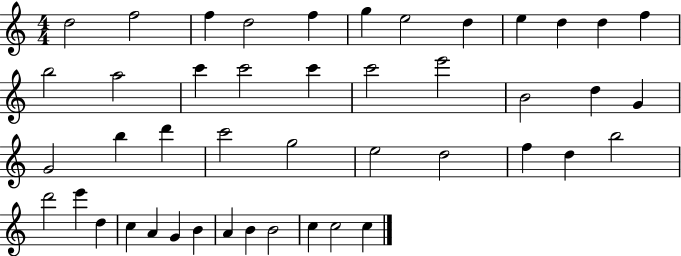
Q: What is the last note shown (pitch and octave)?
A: C5